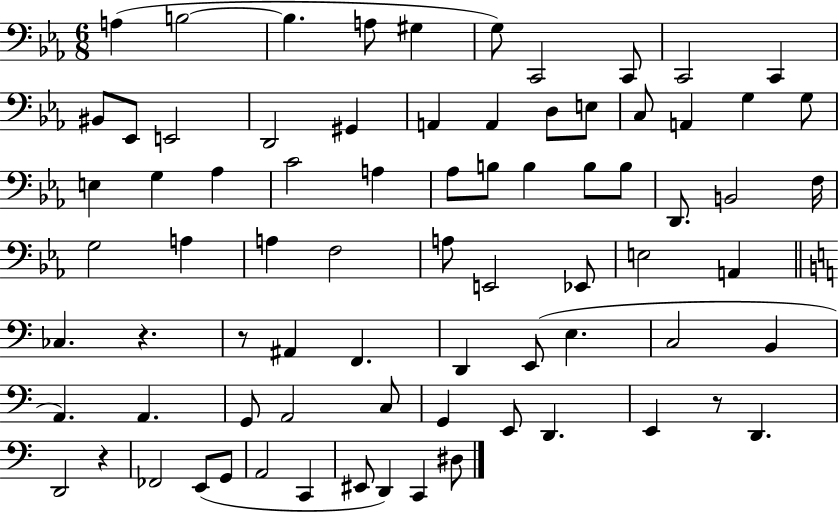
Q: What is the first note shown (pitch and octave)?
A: A3